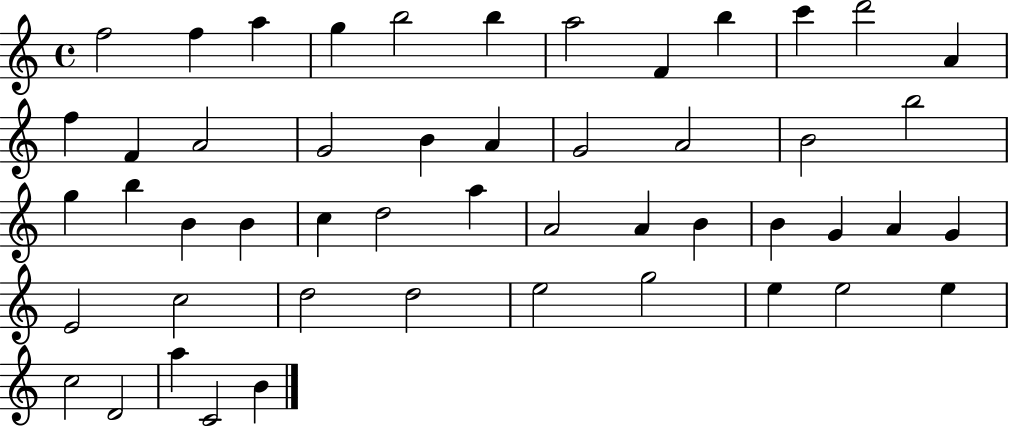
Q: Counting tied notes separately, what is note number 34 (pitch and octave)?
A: G4